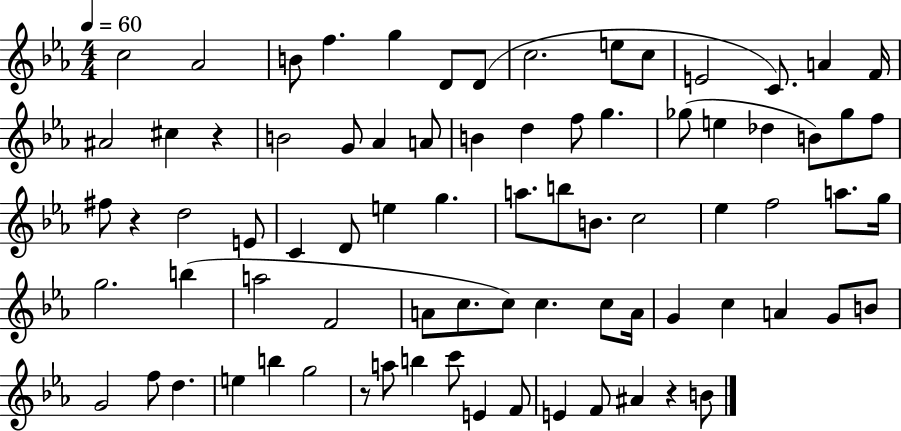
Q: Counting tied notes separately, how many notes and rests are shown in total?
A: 79